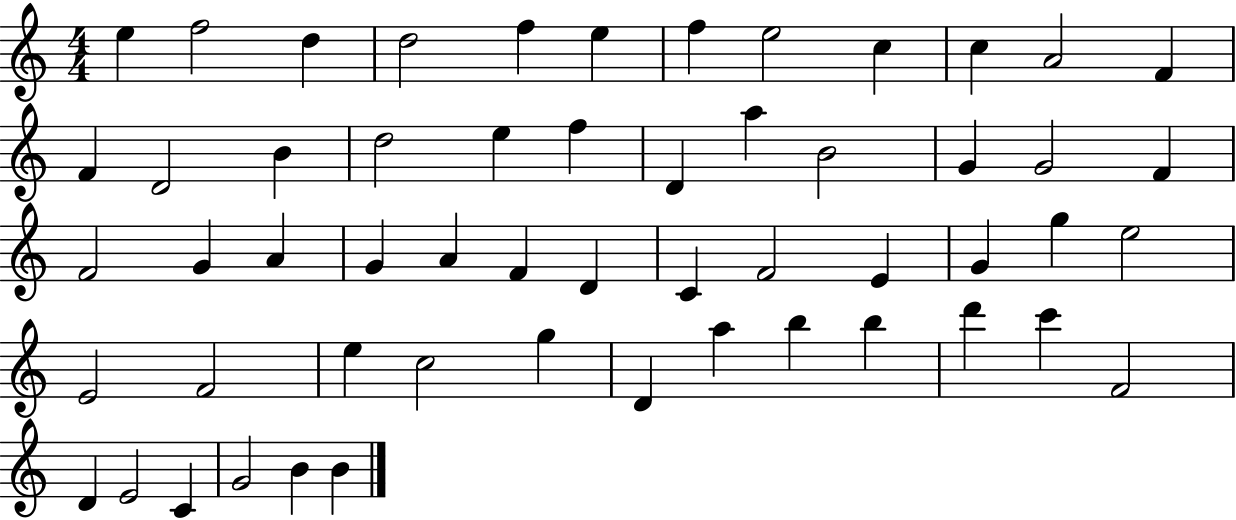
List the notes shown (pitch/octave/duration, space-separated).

E5/q F5/h D5/q D5/h F5/q E5/q F5/q E5/h C5/q C5/q A4/h F4/q F4/q D4/h B4/q D5/h E5/q F5/q D4/q A5/q B4/h G4/q G4/h F4/q F4/h G4/q A4/q G4/q A4/q F4/q D4/q C4/q F4/h E4/q G4/q G5/q E5/h E4/h F4/h E5/q C5/h G5/q D4/q A5/q B5/q B5/q D6/q C6/q F4/h D4/q E4/h C4/q G4/h B4/q B4/q